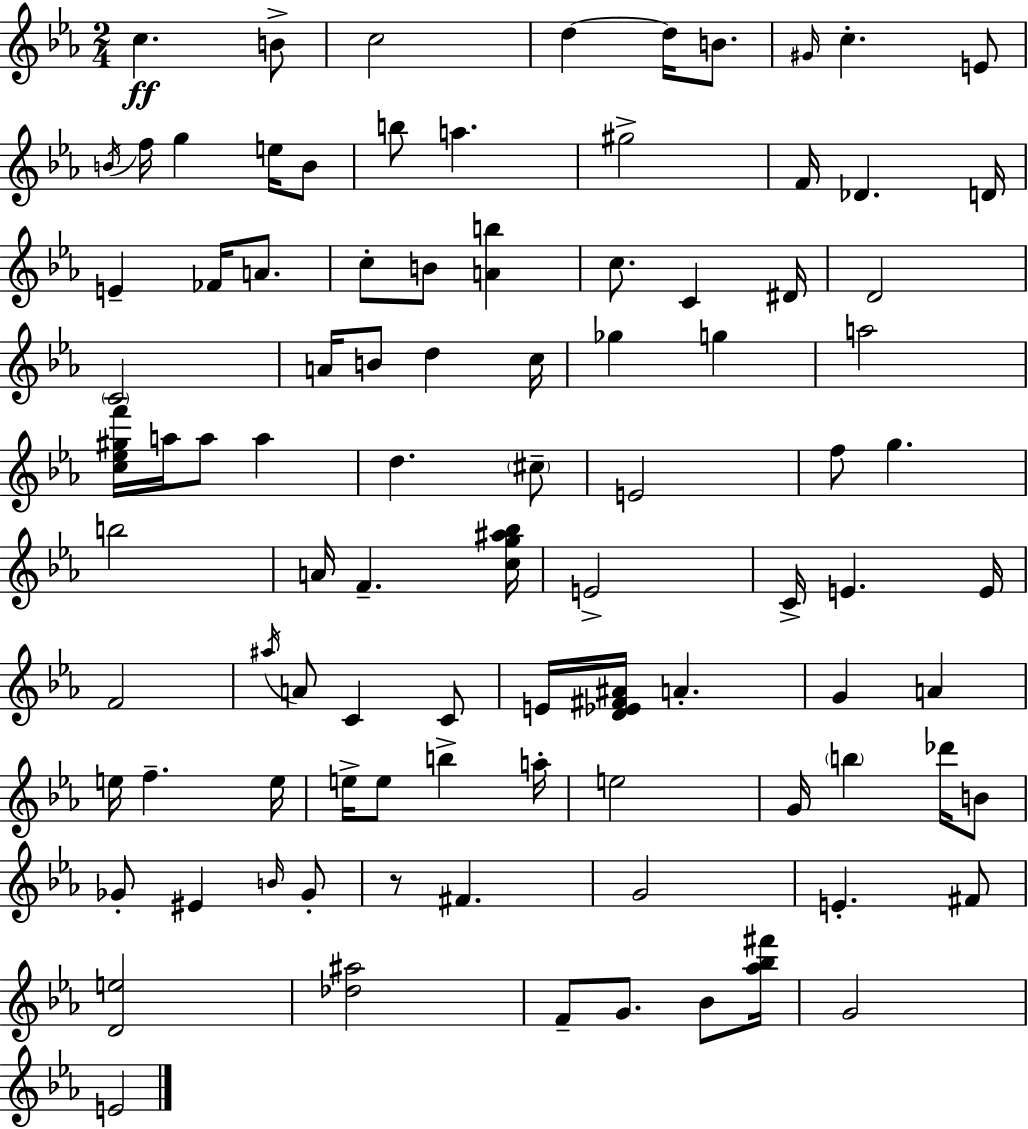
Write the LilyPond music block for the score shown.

{
  \clef treble
  \numericTimeSignature
  \time 2/4
  \key ees \major
  c''4.\ff b'8-> | c''2 | d''4~ d''16 b'8. | \grace { gis'16 } c''4.-. e'8 | \break \acciaccatura { b'16 } f''16 g''4 e''16 b'8 | b''8 a''4. | gis''2-> | f'16 des'4. d'16 | \break e'4-- fes'16 a'8. | c''8-. b'8 <a' b''>4 | c''8. c'4 dis'16 | d'2 | \break \parenthesize c'2 | a'16 b'8 d''4 c''16 | ges''4 g''4 | a''2 | \break <c'' ees'' gis'' f'''>16 a''16 a''8 a''4 | d''4. \parenthesize cis''8-- | e'2 | f''8 g''4. | \break b''2 | a'16 f'4.-- <c'' g'' ais'' bes''>16 | e'2-> | c'16-> e'4. e'16 | \break f'2 | \acciaccatura { ais''16 } a'8 c'4 c'8 | e'16 <d' ees' fis' ais'>16 a'4.-. | g'4 a'4 | \break e''16 f''4.-- e''16 | e''16-> e''8 b''4-> a''16-. | e''2 | g'16 \parenthesize b''4 des'''16 b'8 | \break ges'8-. eis'4 \grace { b'16 } ges'8-. | r8 fis'4. | g'2 | e'4.-. fis'8 | \break <d' e''>2 | <des'' ais''>2 | f'8-- g'8. bes'8 <aes'' bes'' fis'''>16 | g'2 | \break e'2 | \bar "|."
}